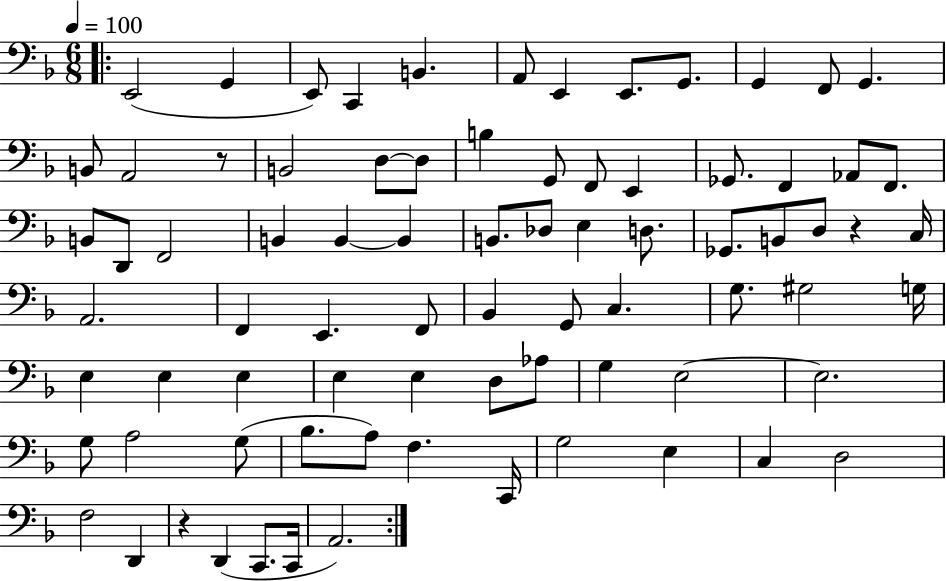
X:1
T:
M:6/8
L:1/8
Q:1/4=100
K:F clef=bass
|: (E,,4 G,,2 | E,,) C,,2 =B,,3 | A,, E,,2 E,,3/2 G,,3/2 | G,,2 F,, G,,3 |
=B,, A,,4 z | =B,,4 D,- D, | =B,2 G,, F,, E,,2 | _G,,3/2 F,,2 _A,, F,,3/2 |
=B,, D,, F,,4 | =B,,2 =B,,2- =B,,2 | =B,,3/2 _D, E,2 =D,3/2 | _G,,3/2 =B,, D, z2 C,/2 |
A,,6 | F,,2 E,,3 F,, | B,,2 G,, C,3 | G,3/2 ^G,4 =G,/2 |
E,2 E,2 E,2 | E,2 E,2 D, _A, | G,2 E,4- | E,6 |
G, A,4 (G, | B,3/2 A,) F,3 C,,/2 | G,4 E,2 | C,2 D,4 |
F,4 D,,2 | z2 (D,,2 C,,3/2 C,,/2 | A,,6) :|